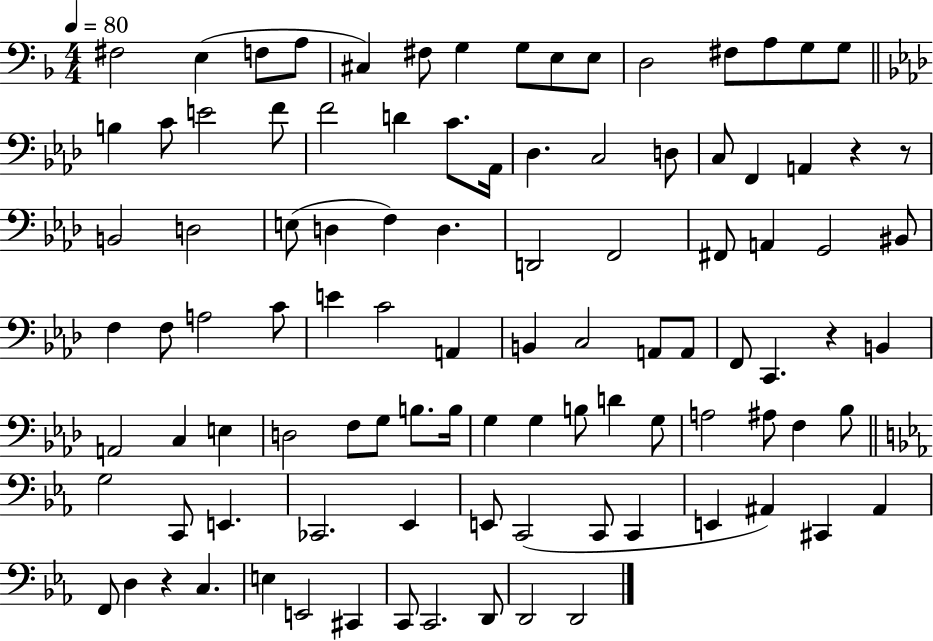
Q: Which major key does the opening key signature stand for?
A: F major